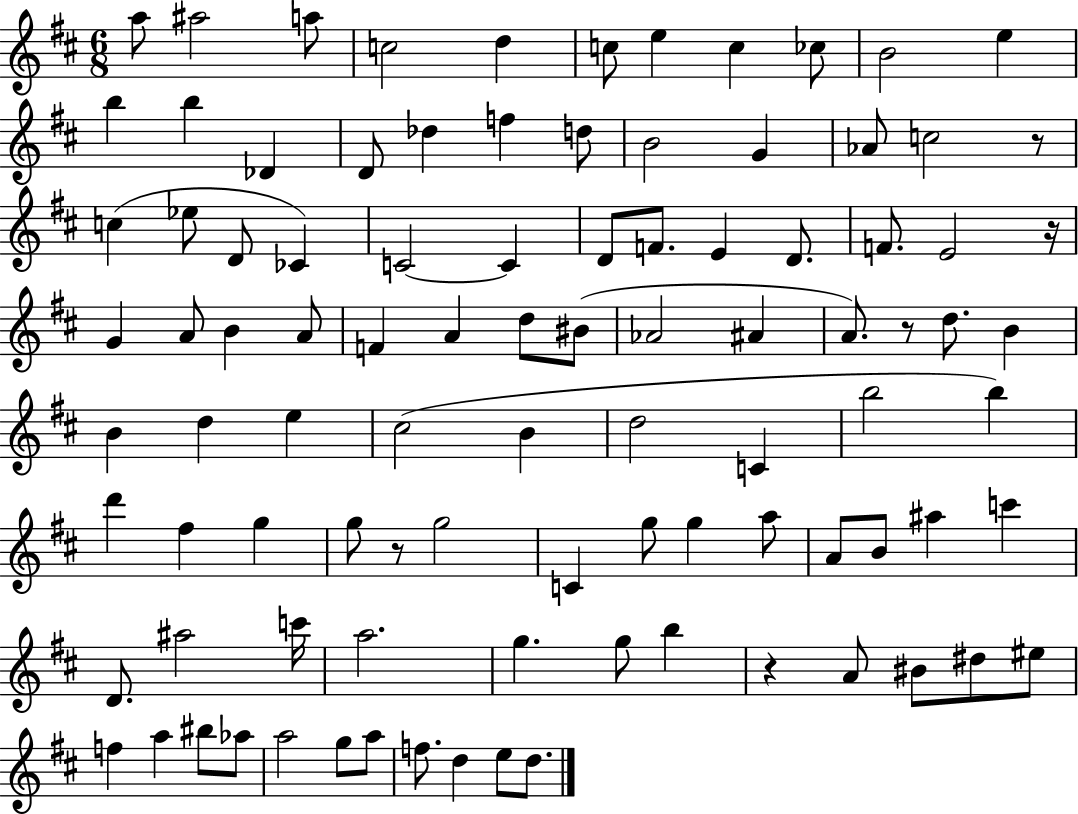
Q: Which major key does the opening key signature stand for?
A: D major